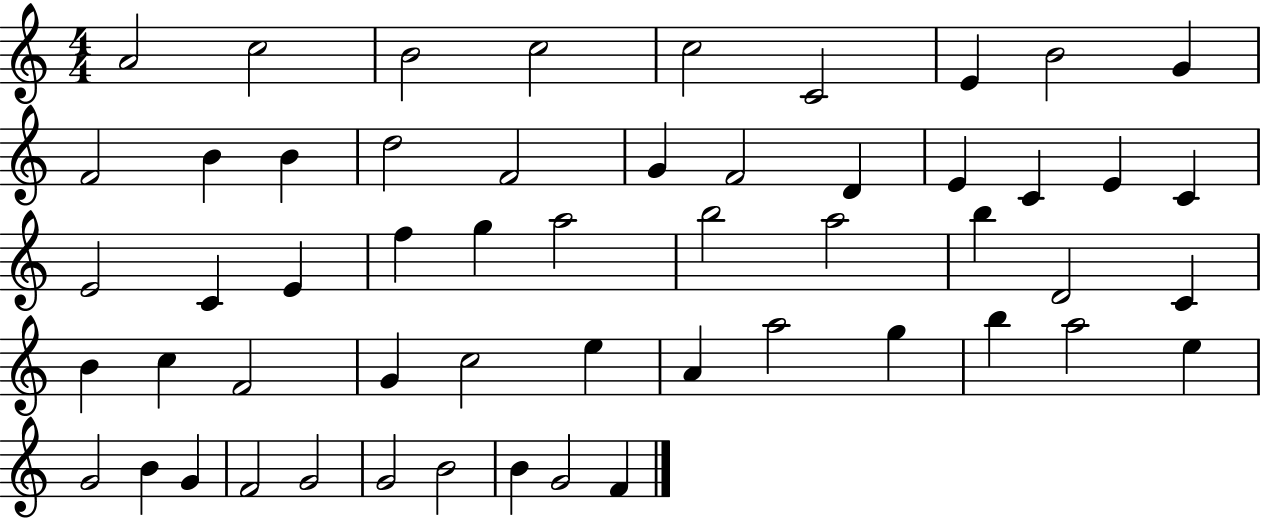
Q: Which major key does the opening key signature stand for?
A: C major